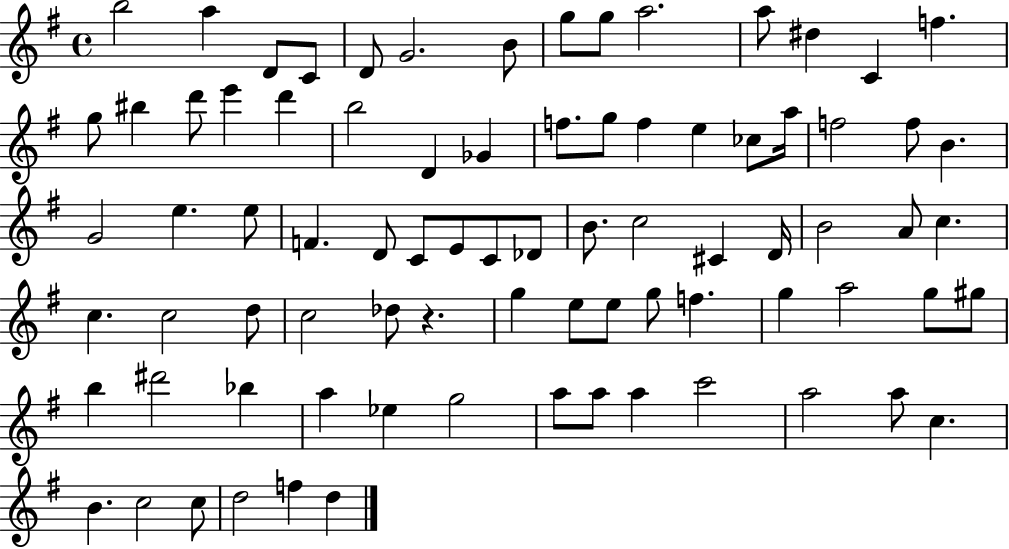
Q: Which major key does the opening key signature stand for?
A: G major